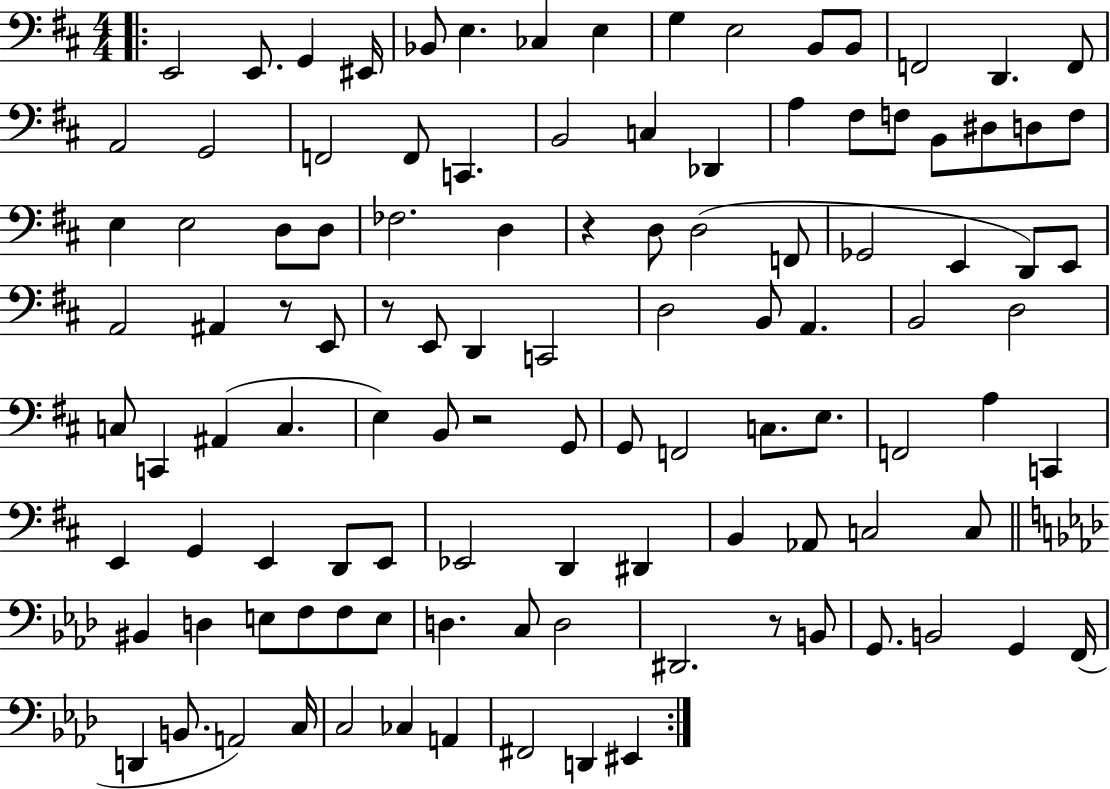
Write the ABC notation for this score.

X:1
T:
M:4/4
L:1/8
K:D clef=bass
|: E,,4 E,,3/2 G,,2 ^E,,/2 | _B,, E,3 _C,2 E,2 | G,2 E,4 B,, B,, | =F,,4 D,,3 =F,, |
A,,4 G,,4 | =F,,4 =F,, =C,,3 | B,,4 =C,2 _D,,2 | A,2 F, =F, B,, ^D, =D, =F, |
E,2 E,4 D, D, | _F,6 D,2 | z2 D, (D,4 =F,, | _G,,4 E,,2 D,,) E,, |
A,,4 ^A,,2 z E,, | z E,, D,,2 =C,,4 | D,4 B,, A,,3 | B,,4 D,4 |
=C, =C,,2 (^A,,2 =C,3 | E,2) B,, z4 G,, | G,, =F,,4 =C,3/2 E,3/2 | =F,,4 A,2 =C,,2 |
E,,2 G,,2 E,,2 D,, E,, | _E,,4 D,,2 ^D,,2 | B,,2 _A,, =C,4 =C, ||
K:Ab clef=bass
^B,,2 =D,2 =E, F, F, =E, | =D,3 C, =D,4 | ^D,,6 z =B,, | G,,3/2 =B,,4 G,,2 (F,,/2 |
=D,,2 =B,,3/2 =A,,4) C,/2 | C,4 _C,2 =A,,2 | ^F,,4 =D,,2 ^E,,2 :|